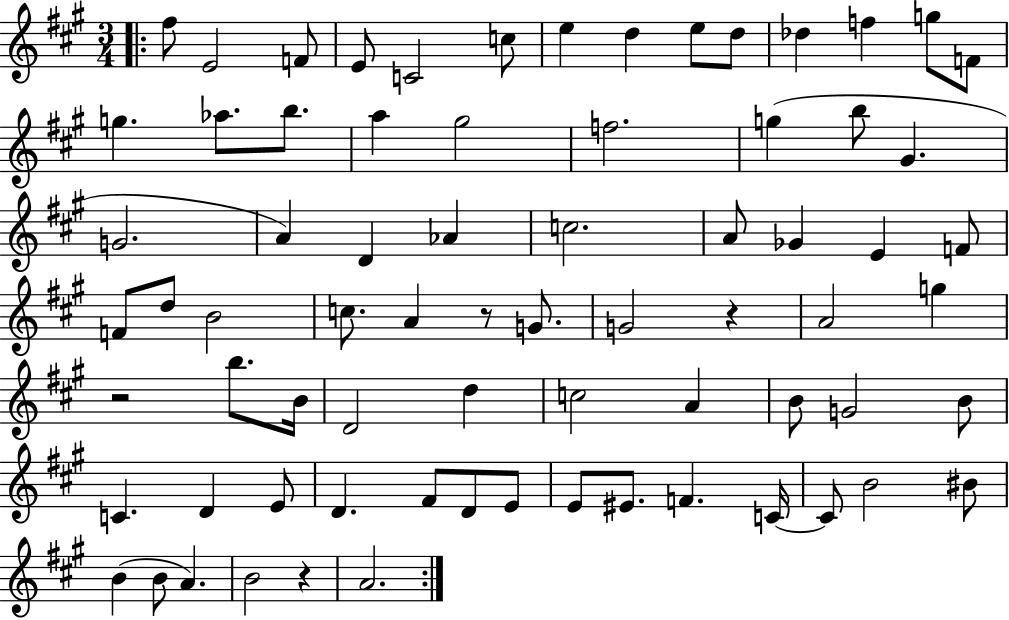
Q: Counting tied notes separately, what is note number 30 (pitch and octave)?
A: Gb4